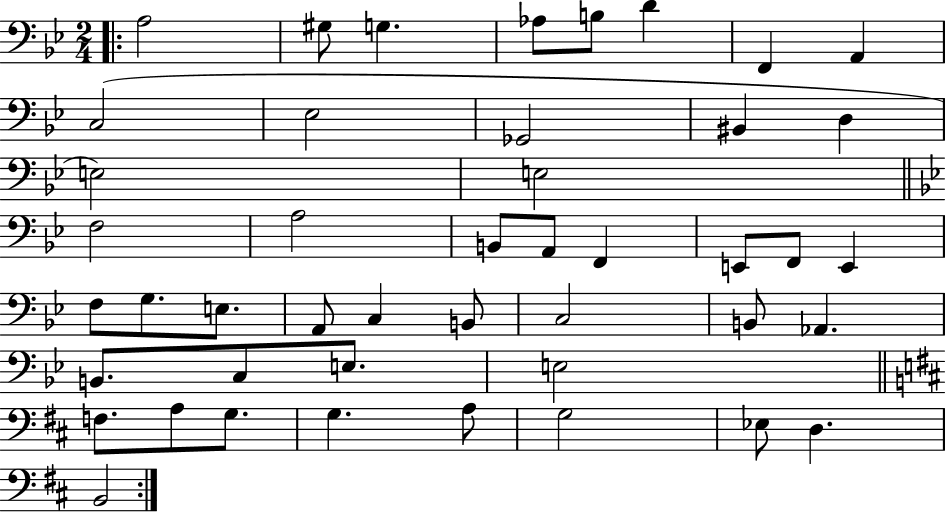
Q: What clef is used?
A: bass